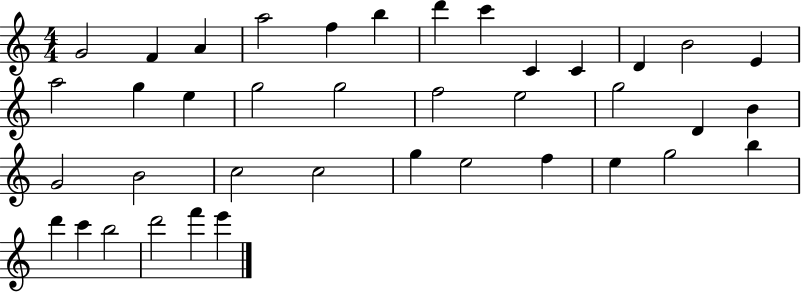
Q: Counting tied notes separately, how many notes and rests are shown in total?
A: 39